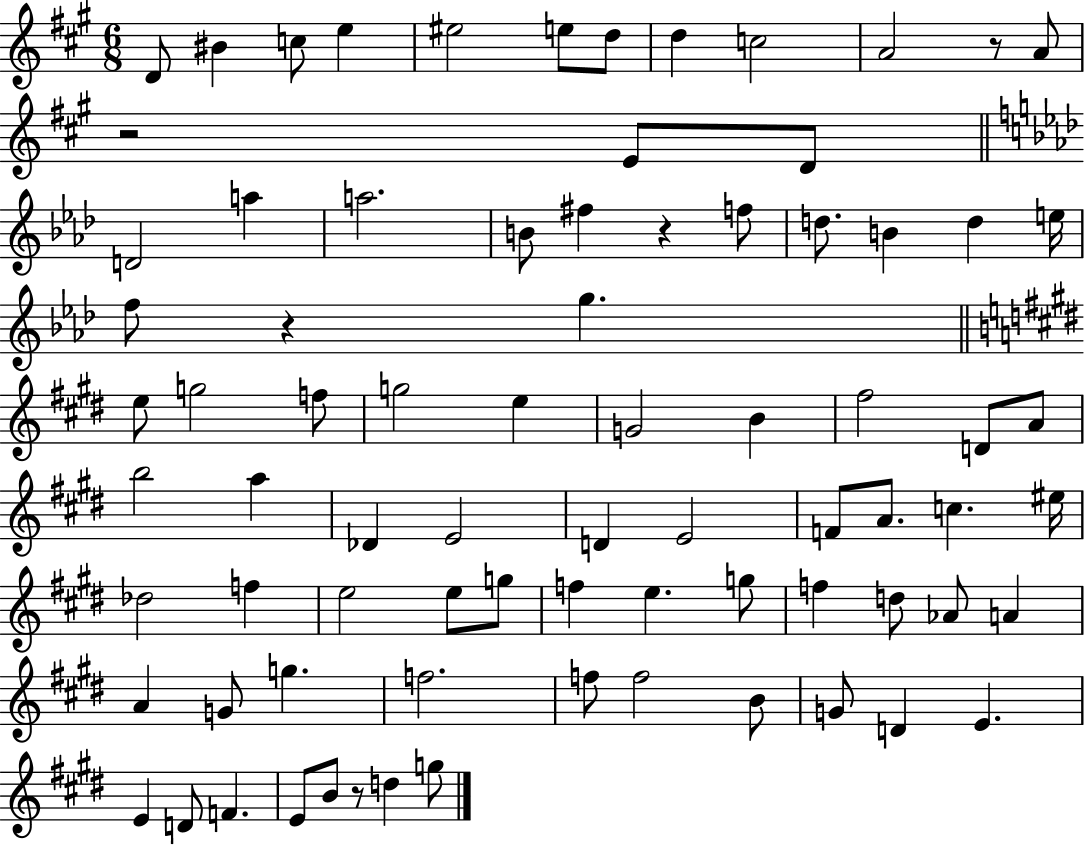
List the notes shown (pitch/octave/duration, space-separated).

D4/e B#4/q C5/e E5/q E#5/h E5/e D5/e D5/q C5/h A4/h R/e A4/e R/h E4/e D4/e D4/h A5/q A5/h. B4/e F#5/q R/q F5/e D5/e. B4/q D5/q E5/s F5/e R/q G5/q. E5/e G5/h F5/e G5/h E5/q G4/h B4/q F#5/h D4/e A4/e B5/h A5/q Db4/q E4/h D4/q E4/h F4/e A4/e. C5/q. E#5/s Db5/h F5/q E5/h E5/e G5/e F5/q E5/q. G5/e F5/q D5/e Ab4/e A4/q A4/q G4/e G5/q. F5/h. F5/e F5/h B4/e G4/e D4/q E4/q. E4/q D4/e F4/q. E4/e B4/e R/e D5/q G5/e